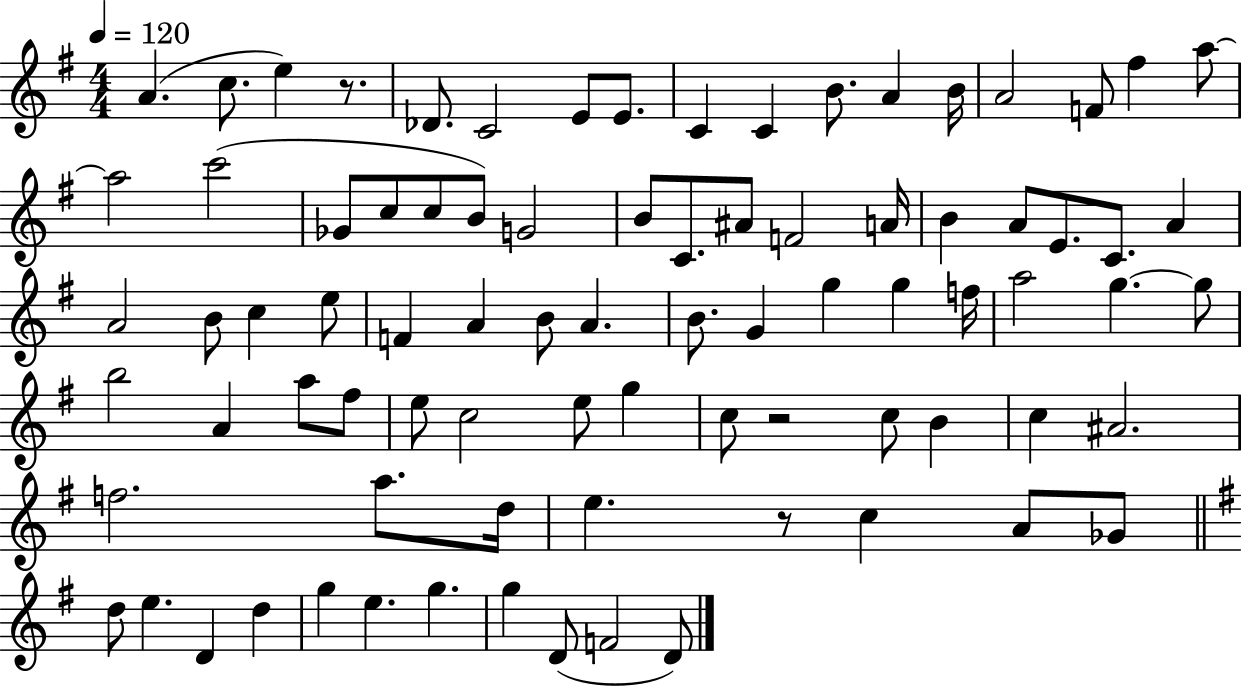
X:1
T:
M:4/4
L:1/8
Q:1/4=120
K:G
(A3 c3/2 e2) z3/2 | _D3/2 C4 E E3/2 | C2 C2 B3/2 A2 B/2 | A4 =F ^f2 a- |
a4 (c'4 | _G c c B) =G4 | B C3/2 ^A =F4 =A/2 | B2 A E3/2 C3/2 A2 |
A4 B c2 e | =F2 A2 B A3 | B3/2 G2 g2 g2 =f/2 | a4 g3- g |
b4 A2 a f | e c4 e g2 | c z4 c B2 | c2 ^A6 |
=f6 a3/2 d/2 | e3 z c2 A _G ||
K:G
d e3 D2 d2 | g2 e3 g3 | g2 (D =F4 D) |]